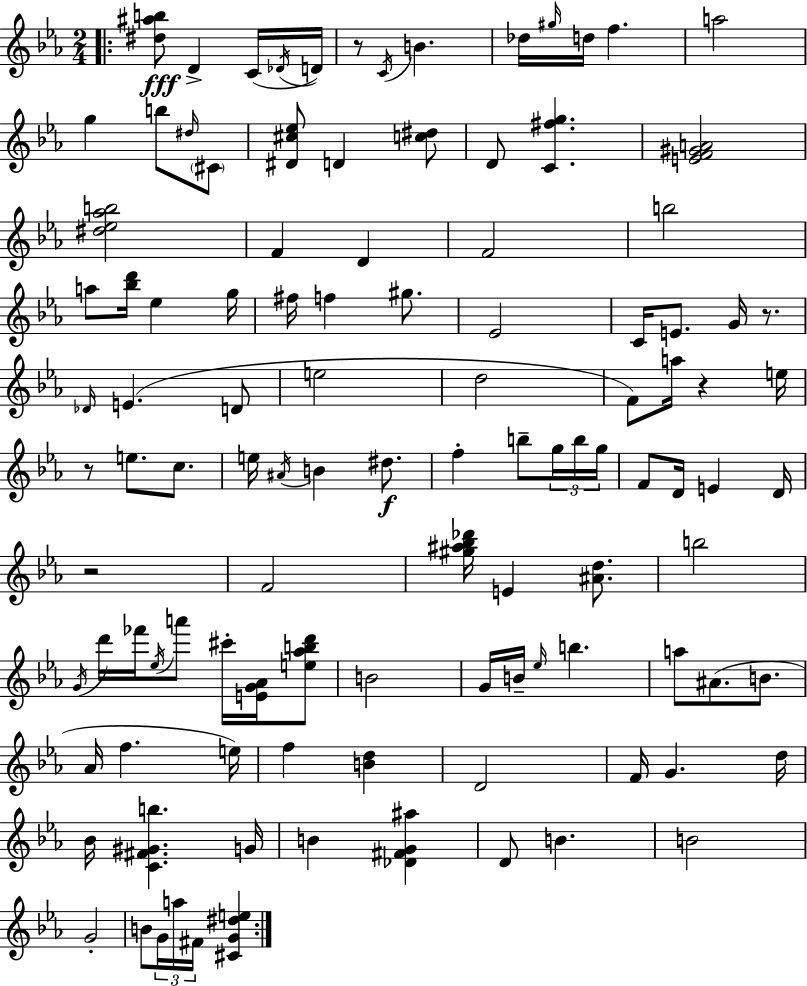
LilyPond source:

{
  \clef treble
  \numericTimeSignature
  \time 2/4
  \key ees \major
  \repeat volta 2 { \bar ".|:" <dis'' ais'' b''>8\fff d'4-> c'16( \acciaccatura { des'16 } d'16) | r8 \acciaccatura { c'16 } b'4. | des''16 \grace { gis''16 } d''16 f''4. | a''2 | \break g''4 b''8 \grace { dis''16 } \parenthesize cis'8 | <dis' cis'' ees''>8 d'4 <c'' dis''>8 | d'8 <c' fis'' g''>4. | <e' f' gis' a'>2 | \break <dis'' ees'' aes'' b''>2 | f'4 d'4 | f'2 | b''2 | \break a''8 <bes'' d'''>16 ees''4 g''16 | fis''16 f''4 gis''8. | ees'2 | c'16 e'8. g'16 r8. | \break \grace { des'16 }( e'4. d'8 | e''2 | d''2 | f'8) a''16 r4 e''16 | \break r8 e''8. c''8. | e''16 \acciaccatura { ais'16 } b'4 dis''8.\f | f''4-. b''8-- \tuplet 3/2 { g''16 b''16 g''16 } | f'8 d'16 e'4 d'16 | \break r2 | f'2 | <gis'' ais'' bes'' des'''>16 e'4 <ais' d''>8. | b''2 | \break \acciaccatura { g'16 } d'''16 fes'''16 \acciaccatura { ees''16 } a'''8 cis'''16-. <e' g' aes'>16 <e'' aes'' b'' d'''>8 | b'2 | g'16 b'16-- \grace { ees''16 } b''4. | a''8 ais'8.( b'8. | \break aes'16 f''4. e''16) | f''4 <b' d''>4 | d'2 | f'16 g'4. d''16 | \break bes'16 <c' fis' gis' b''>4. g'16 | b'4 <des' fis' g' ais''>4 | d'8 b'4. | b'2 | \break g'2-. | b'8 \tuplet 3/2 { g'16 a''16 fis'16 } <cis' g' dis'' e''>4 | }
}